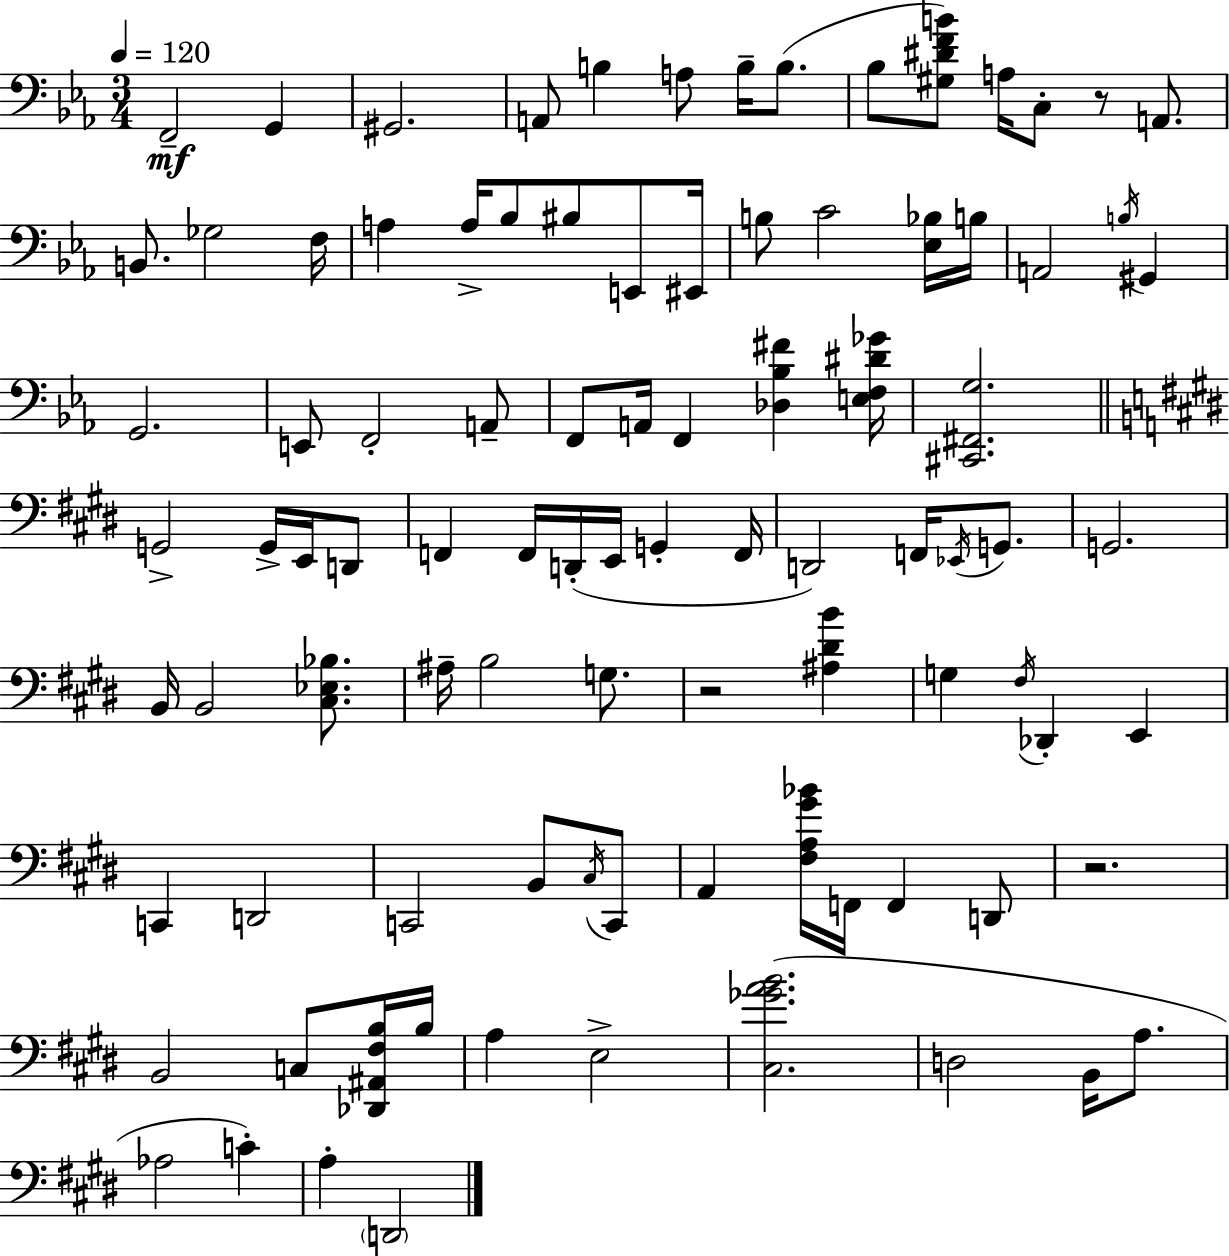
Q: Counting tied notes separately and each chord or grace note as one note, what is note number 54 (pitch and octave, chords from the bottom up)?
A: G2